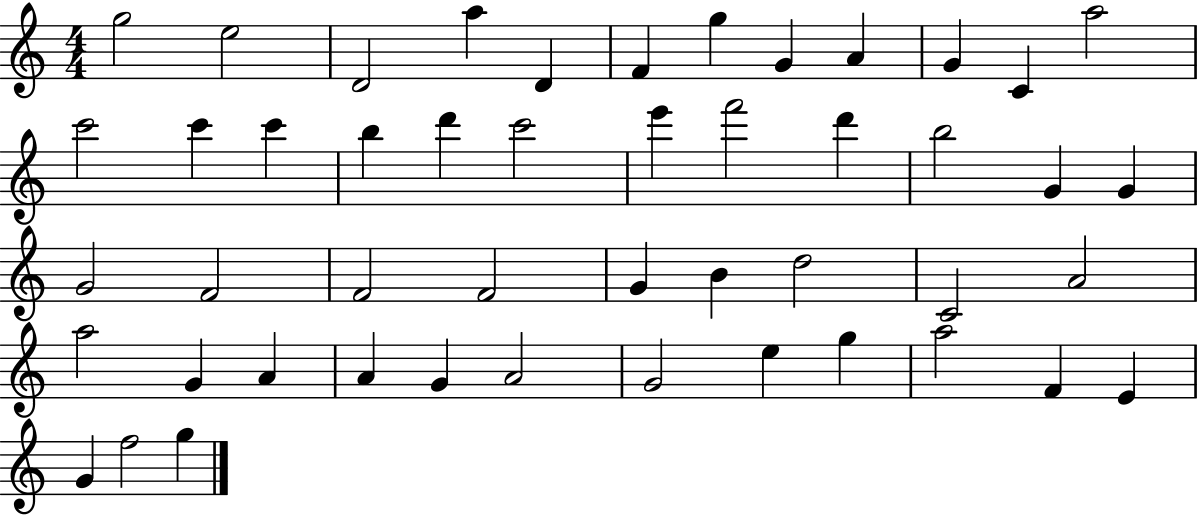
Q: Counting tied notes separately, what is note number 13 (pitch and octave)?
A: C6